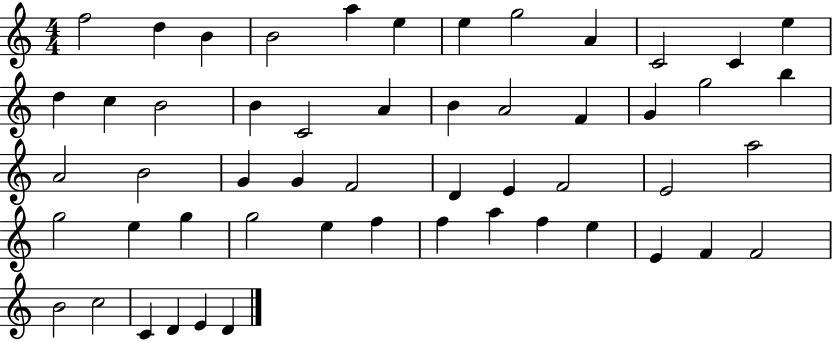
X:1
T:
M:4/4
L:1/8
K:C
f4 d2 B2 | B4 a2 e2 | e2 g4 A2 | C4 C2 e2 |
d2 c2 B4 | B2 C4 A2 | B2 A4 F2 | G2 g4 b2 |
A4 B4 | G2 G2 F4 | D2 E2 F4 | E4 a4 |
g4 e2 g2 | g4 e2 f2 | f2 a2 f2 e2 | E2 F2 F4 |
B4 c4 | C2 D2 E2 D2 |]